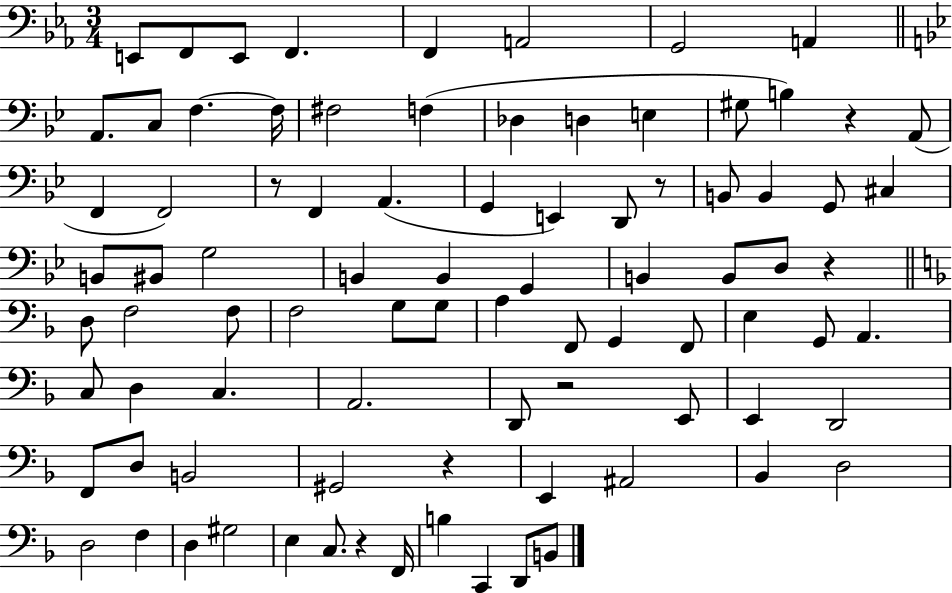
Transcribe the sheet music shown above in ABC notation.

X:1
T:
M:3/4
L:1/8
K:Eb clef=bass
=E,, F,, =E,, F,,3 | F,,2 =A,,4 | G,,4 =A,,2 ||
K:Bb clef=bass
A,,3/2 C, F,3- F,/2 | ^F,4 (=F,2 | _D,2 =D,2 =E,2 | ^G, =B,2) z2 (A,, |
F,,2 F,,4) | z F,,2 (A,,3 | G,,2 =E,,2) D,, z | =B,, =B,,2 G,, ^C,2 |
=B,, ^B,, G,4 | =B,,2 =B,,2 G,,2 | =B,,2 =B,, D, z2 ||
K:F clef=bass
D, F,4 F, | F,4 G, G, | A,2 F,, G,,2 F,, | E,2 G,, A,,3 |
C, D,2 C,3 | A,,6 | D,, z4 E,, | E,,2 D,,4 |
F,, D, =B,,4 | ^G,,4 z2 | E,,2 ^A,,4 | B,,2 D,4 |
D,4 F,2 | D,2 ^G,4 | E,2 C,3/2 z2 F,,/2 | =B,2 C,,2 D,, =B,, |]